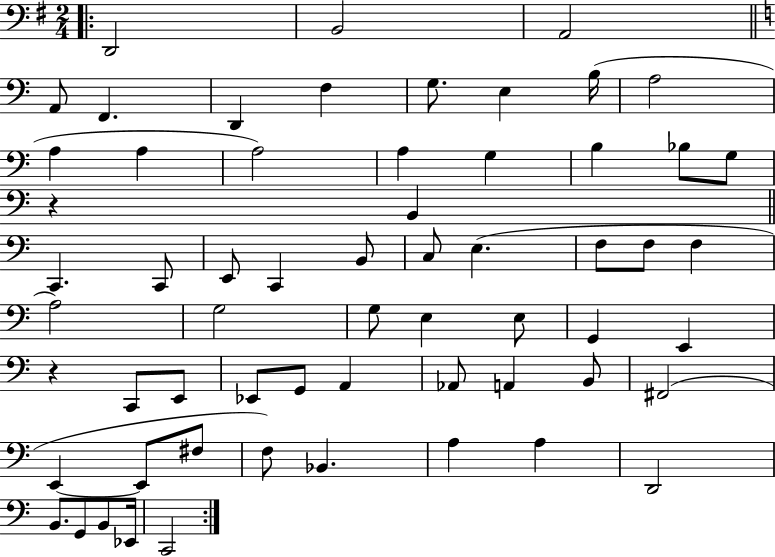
{
  \clef bass
  \numericTimeSignature
  \time 2/4
  \key g \major
  \repeat volta 2 { \bar ".|:" d,2 | b,2 | a,2 | \bar "||" \break \key a \minor a,8 f,4. | d,4 f4 | g8. e4 b16( | a2 | \break a4 a4 | a2) | a4 g4 | b4 bes8 g8 | \break r4 b,4 | \bar "||" \break \key c \major c,4. c,8 | e,8 c,4 b,8 | c8 e4.( | f8 f8 f4 | \break a2) | g2 | g8 e4 e8 | g,4 e,4 | \break r4 c,8 e,8 | ees,8 g,8 a,4 | aes,8 a,4 b,8 | fis,2( | \break e,4~ e,8 fis8 | f8) bes,4. | a4 a4 | d,2 | \break b,8. g,8 b,8 ees,16 | c,2 | }
}